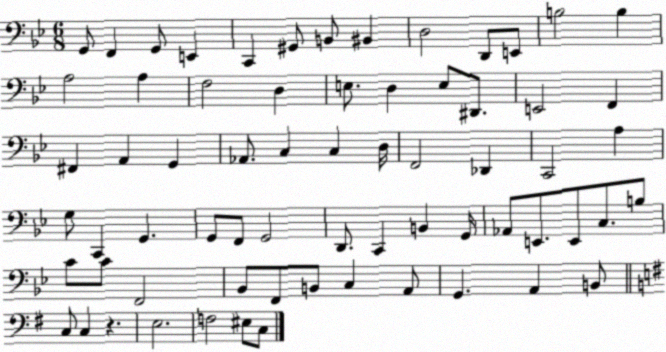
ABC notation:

X:1
T:
M:6/8
L:1/8
K:Bb clef=bass
G,, F,,2 G,, =E,,2 | C,,2 ^G,, =B,, ^B,,2 | D,4 D,, =E,, | =B,4 =B,2 |
A,4 A,2 | F,4 D,2 | =E,3/2 D,2 =E, ^D,,3/2 | =E,,4 F,,2 |
^F,,2 A,,2 G,,2 | _A,,3/2 C,2 C,2 D,/2 | F,,4 _D,,2 | C,,4 A,2 |
G, C,,2 G,,3 | G,, F,, G,,4 | D,,3/2 C,,2 =B,,2 G,,/2 | _A,, =E,,3/2 =E,, C,3/2 =B, |
C C F,,4 | B,, F,, =B,, C,2 A,, | G,,3 A,,2 =B,, ||
K:Em clef=bass
C, C,2 z3 | E,6 | =F,4 ^E, C, |]